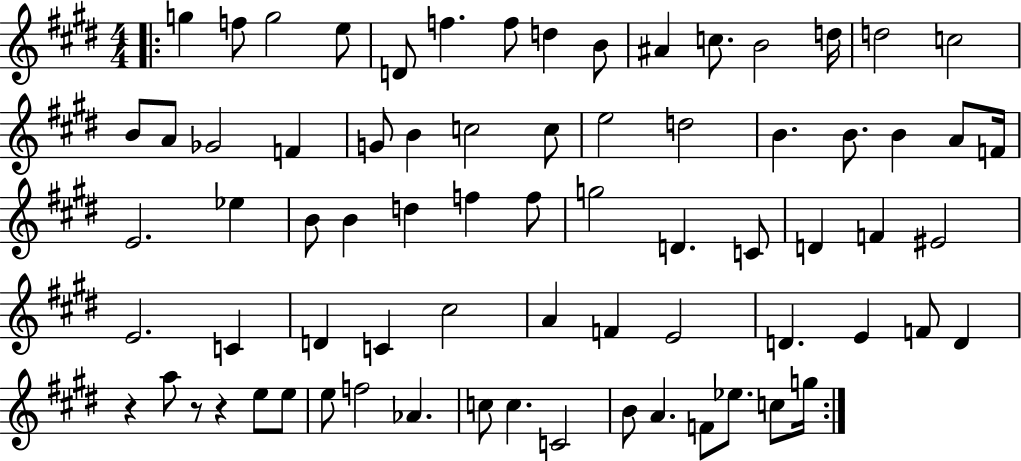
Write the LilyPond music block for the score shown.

{
  \clef treble
  \numericTimeSignature
  \time 4/4
  \key e \major
  \repeat volta 2 { \bar ".|:" g''4 f''8 g''2 e''8 | d'8 f''4. f''8 d''4 b'8 | ais'4 c''8. b'2 d''16 | d''2 c''2 | \break b'8 a'8 ges'2 f'4 | g'8 b'4 c''2 c''8 | e''2 d''2 | b'4. b'8. b'4 a'8 f'16 | \break e'2. ees''4 | b'8 b'4 d''4 f''4 f''8 | g''2 d'4. c'8 | d'4 f'4 eis'2 | \break e'2. c'4 | d'4 c'4 cis''2 | a'4 f'4 e'2 | d'4. e'4 f'8 d'4 | \break r4 a''8 r8 r4 e''8 e''8 | e''8 f''2 aes'4. | c''8 c''4. c'2 | b'8 a'4. f'8 ees''8. c''8 g''16 | \break }
}